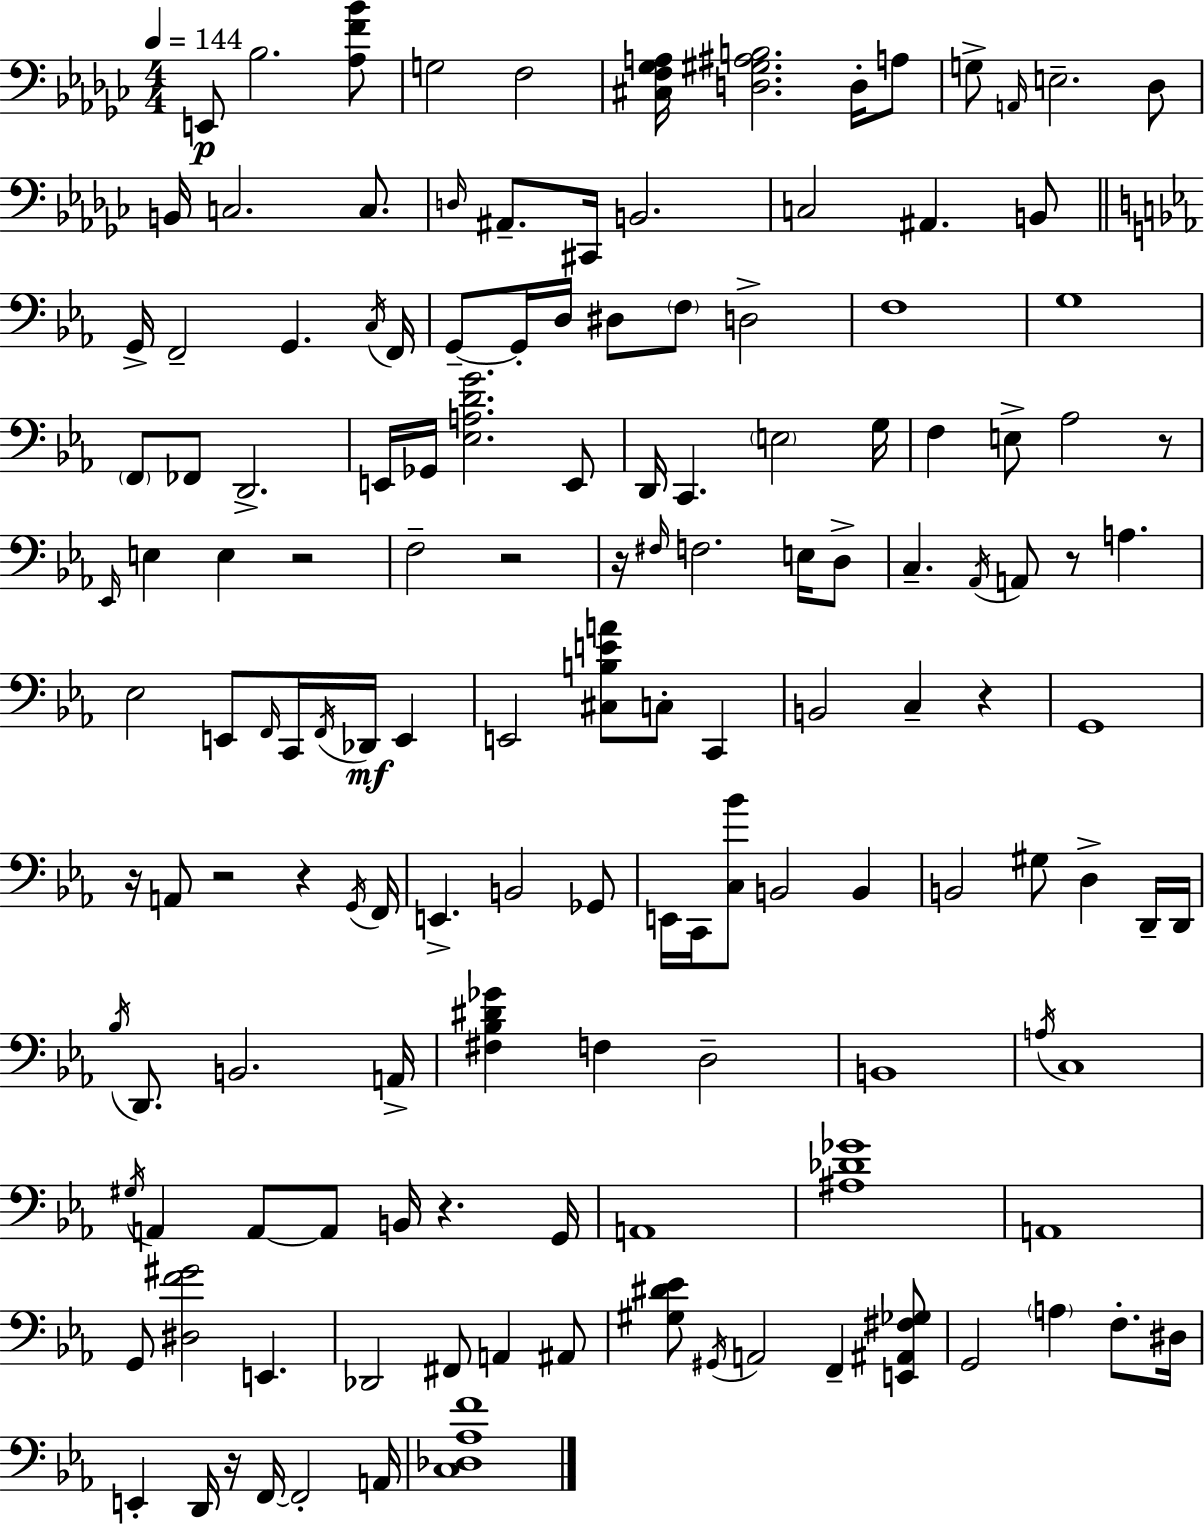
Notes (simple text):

E2/e Bb3/h. [Ab3,F4,Bb4]/e G3/h F3/h [C#3,F3,Gb3,A3]/s [D3,G#3,A#3,B3]/h. D3/s A3/e G3/e {A2/s} E3/h. Db3/e B2/s C3/h. C3/e. {D3/s} A#2/e. C#2/s B2/h. C3/h A#2/q. B2/e G2/s F2/h G2/q. {C3/s} F2/s G2/e G2/s D3/s D#3/e F3/e D3/h F3/w G3/w F2/e Fb2/e D2/h. E2/s Gb2/s [Eb3,A3,D4,G4]/h. E2/e D2/s C2/q. E3/h G3/s F3/q E3/e Ab3/h R/e {Eb2/s} E3/q E3/q R/h F3/h R/h R/s {F#3/s} F3/h. E3/s D3/e C3/q. {Ab2/s} A2/e R/e A3/q. Eb3/h E2/e {F2/s} C2/s {F2/s} Db2/s E2/q E2/h [C#3,B3,E4,A4]/e C3/e C2/q B2/h C3/q R/q G2/w R/s A2/e R/h R/q {G2/s} F2/s E2/q. B2/h Gb2/e E2/s C2/s [C3,Bb4]/e B2/h B2/q B2/h G#3/e D3/q D2/s D2/s {Bb3/s} D2/e. B2/h. A2/s [F#3,Bb3,D#4,Gb4]/q F3/q D3/h B2/w {A3/s} C3/w {G#3/s} A2/q A2/e A2/e B2/s R/q. G2/s A2/w [A#3,Db4,Gb4]/w A2/w G2/e [D#3,F4,G#4]/h E2/q. Db2/h F#2/e A2/q A#2/e [G#3,D#4,Eb4]/e {G#2/s} A2/h F2/q [E2,A#2,F#3,Gb3]/e G2/h A3/q F3/e. D#3/s E2/q D2/s R/s F2/s F2/h A2/s [C3,Db3,Ab3,F4]/w